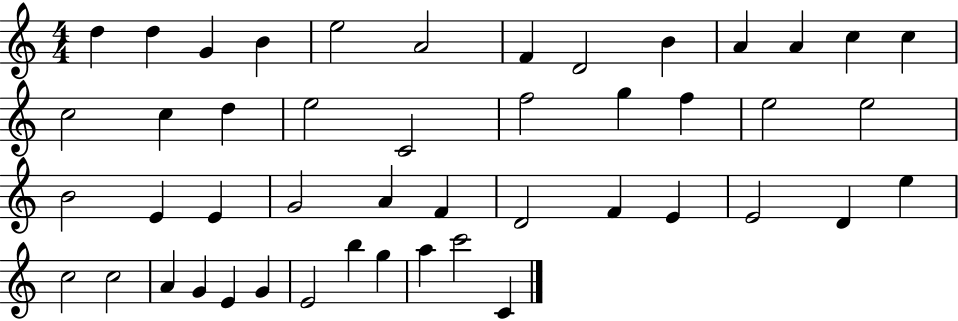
{
  \clef treble
  \numericTimeSignature
  \time 4/4
  \key c \major
  d''4 d''4 g'4 b'4 | e''2 a'2 | f'4 d'2 b'4 | a'4 a'4 c''4 c''4 | \break c''2 c''4 d''4 | e''2 c'2 | f''2 g''4 f''4 | e''2 e''2 | \break b'2 e'4 e'4 | g'2 a'4 f'4 | d'2 f'4 e'4 | e'2 d'4 e''4 | \break c''2 c''2 | a'4 g'4 e'4 g'4 | e'2 b''4 g''4 | a''4 c'''2 c'4 | \break \bar "|."
}